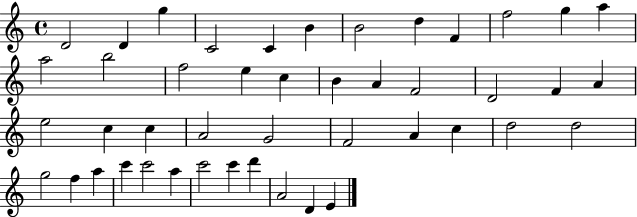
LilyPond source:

{
  \clef treble
  \time 4/4
  \defaultTimeSignature
  \key c \major
  d'2 d'4 g''4 | c'2 c'4 b'4 | b'2 d''4 f'4 | f''2 g''4 a''4 | \break a''2 b''2 | f''2 e''4 c''4 | b'4 a'4 f'2 | d'2 f'4 a'4 | \break e''2 c''4 c''4 | a'2 g'2 | f'2 a'4 c''4 | d''2 d''2 | \break g''2 f''4 a''4 | c'''4 c'''2 a''4 | c'''2 c'''4 d'''4 | a'2 d'4 e'4 | \break \bar "|."
}